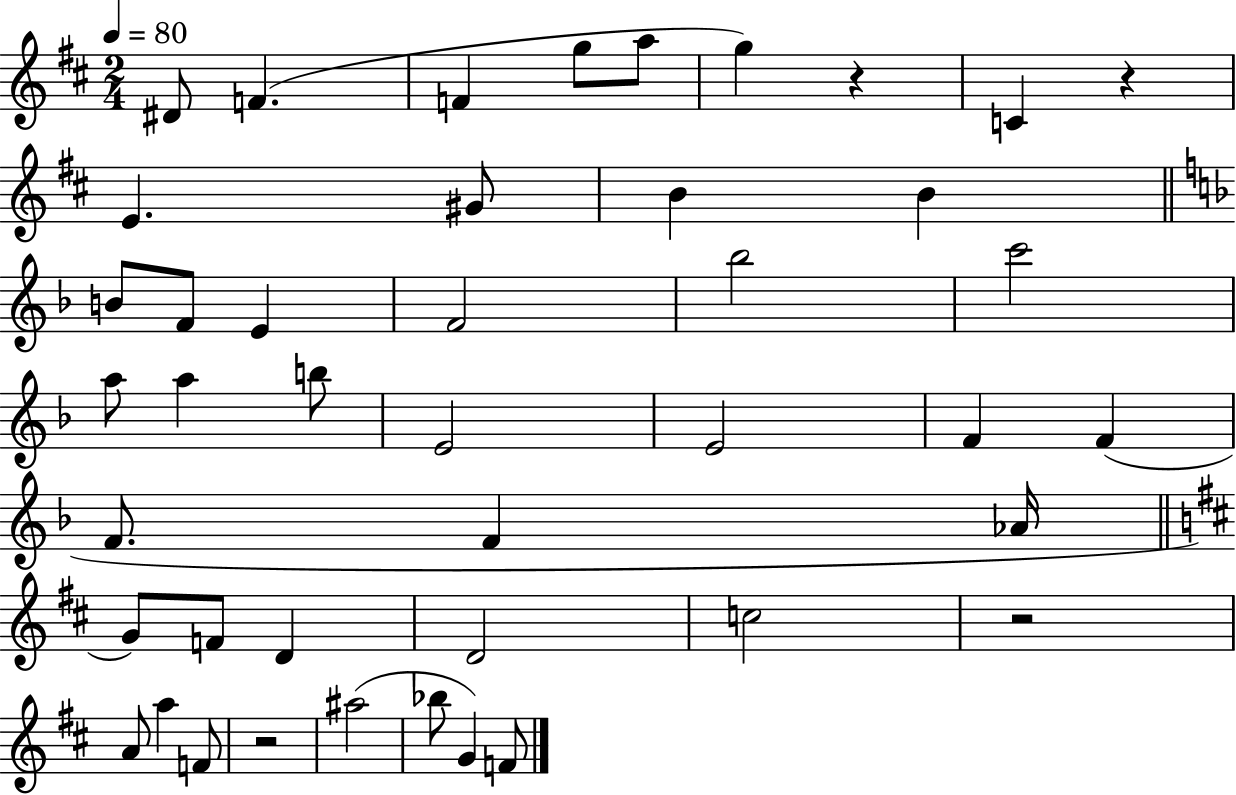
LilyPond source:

{
  \clef treble
  \numericTimeSignature
  \time 2/4
  \key d \major
  \tempo 4 = 80
  dis'8 f'4.( | f'4 g''8 a''8 | g''4) r4 | c'4 r4 | \break e'4. gis'8 | b'4 b'4 | \bar "||" \break \key f \major b'8 f'8 e'4 | f'2 | bes''2 | c'''2 | \break a''8 a''4 b''8 | e'2 | e'2 | f'4 f'4( | \break f'8. f'4 aes'16 | \bar "||" \break \key b \minor g'8) f'8 d'4 | d'2 | c''2 | r2 | \break a'8 a''4 f'8 | r2 | ais''2( | bes''8 g'4) f'8 | \break \bar "|."
}